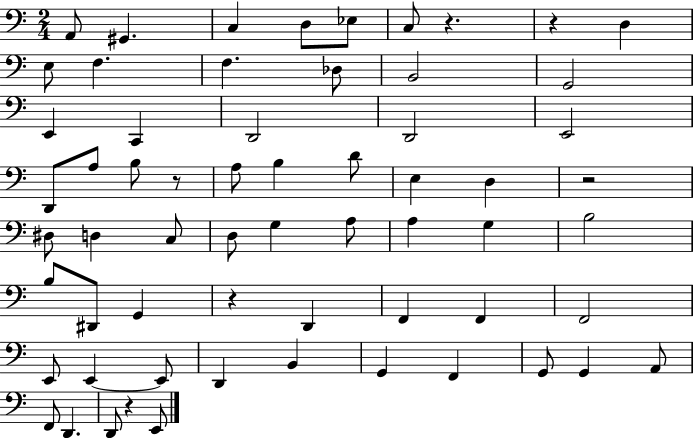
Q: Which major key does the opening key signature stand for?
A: C major